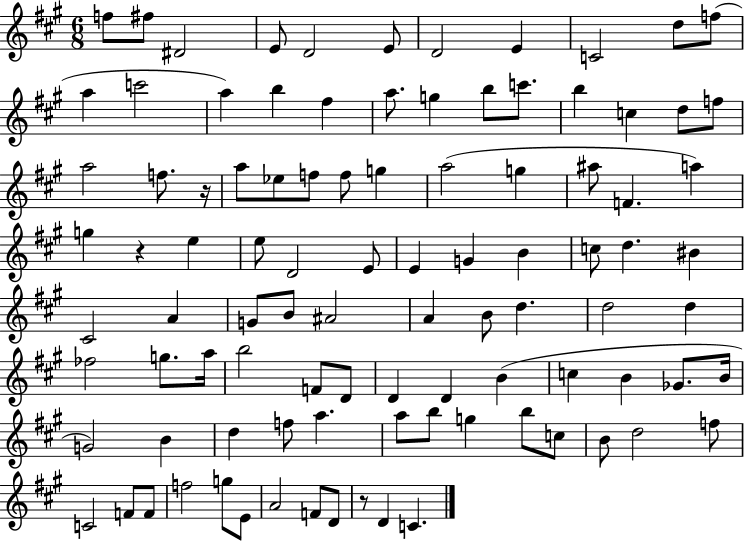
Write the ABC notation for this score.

X:1
T:
M:6/8
L:1/8
K:A
=f ^f ^D4 | E D4 E | D4 E2 | =C4 d (=f |
a2 =c'4 | a2) b2 f2 | a3/2 =g2 b =c'3/2 | b2 =c2 d =f |
a4 =f3/2 z/2 | a _e =f =f =g2 | (a4 =g2 | ^a =F3 =a2) |
=g2 z2 e2 | e D4 E | E2 =G2 B2 | =c d3 ^B2 |
C4 A2 | =G B ^A4 | A2 B d3 | d4 d2 |
_f4 =g3/2 a/2 | b4 =F D | D2 D2 (B2 | =c2 B2 _G3/2 B/2 |
=G4) B2 | d2 =f a3 | a b =g2 b =c | B d4 =f |
=C4 =F =F | =f4 =g E | A4 =F D | z D2 =C3 |]